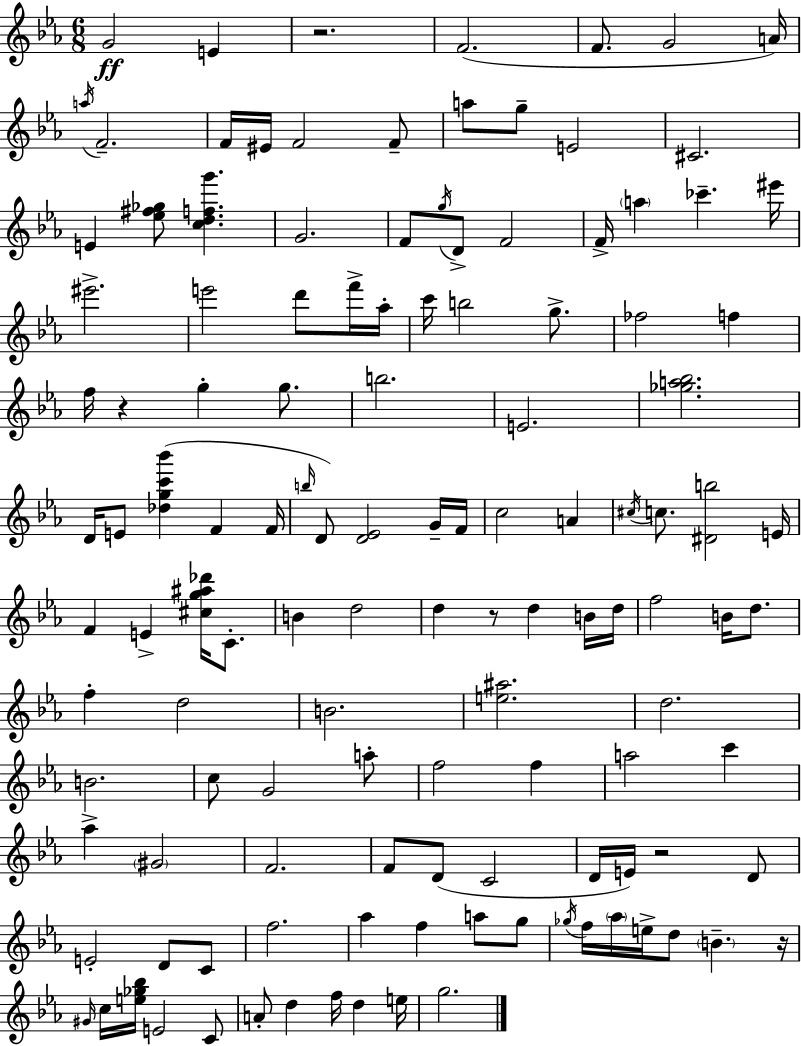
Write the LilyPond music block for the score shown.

{
  \clef treble
  \numericTimeSignature
  \time 6/8
  \key c \minor
  g'2\ff e'4 | r2. | f'2.( | f'8. g'2 a'16) | \break \acciaccatura { a''16 } f'2.-- | f'16 eis'16 f'2 f'8-- | a''8 g''8-- e'2 | cis'2. | \break e'4 <ees'' fis'' ges''>8 <c'' d'' f'' g'''>4. | g'2. | f'8 \acciaccatura { g''16 } d'8-> f'2 | f'16-> \parenthesize a''4 ces'''4.-- eis'''16 | \break eis'''2.-> | e'''2 d'''8 f'''16-> aes''16-. | c'''16 b''2 g''8.-> | fes''2 f''4 | \break f''16 r4 g''4-. g''8. | b''2. | e'2. | <ges'' a'' bes''>2. | \break d'16 e'8 <des'' g'' c''' bes'''>4( f'4 f'16 | \grace { b''16 }) d'8 <d' ees'>2 g'16-- f'16 | c''2 a'4 | \acciaccatura { cis''16 } c''8. <dis' b''>2 e'16 | \break f'4 e'4-> <cis'' g'' ais'' des'''>16 c'8.-. | b'4 d''2 | d''4 r8 d''4 b'16 d''16 | f''2 b'16 d''8. | \break f''4-. d''2 | b'2. | <e'' ais''>2. | d''2. | \break b'2. | c''8 g'2 a''8-. | f''2 f''4 | a''2 c'''4 | \break aes''4-> \parenthesize gis'2 | f'2. | f'8 d'8( c'2 | d'16 e'16) r2 d'8 | \break e'2-. d'8 c'8 | f''2. | aes''4 f''4 a''8 g''8 | \acciaccatura { ges''16 } f''16 \parenthesize aes''16 e''16-> d''8 \parenthesize b'4.-- r16 | \break \grace { gis'16 } c''16 <e'' ges'' bes''>16 e'2 c'8 | a'8-. d''4 f''16 d''4 e''16 | g''2. | \bar "|."
}